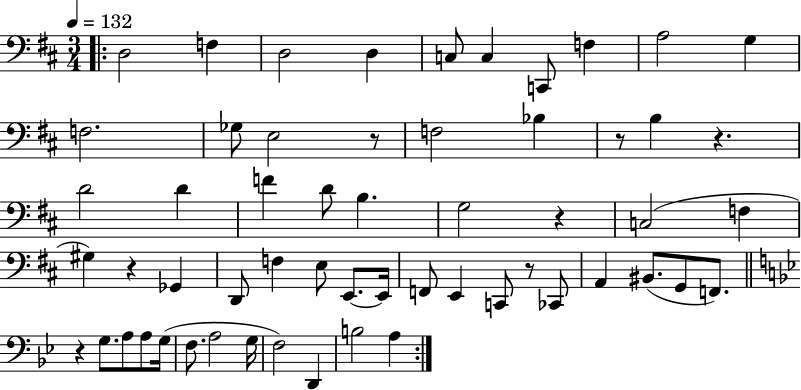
D3/h F3/q D3/h D3/q C3/e C3/q C2/e F3/q A3/h G3/q F3/h. Gb3/e E3/h R/e F3/h Bb3/q R/e B3/q R/q. D4/h D4/q F4/q D4/e B3/q. G3/h R/q C3/h F3/q G#3/q R/q Gb2/q D2/e F3/q E3/e E2/e. E2/s F2/e E2/q C2/e R/e Cb2/e A2/q B#2/e. G2/e F2/e. R/q G3/e. A3/e A3/e G3/s F3/e. A3/h G3/s F3/h D2/q B3/h A3/q